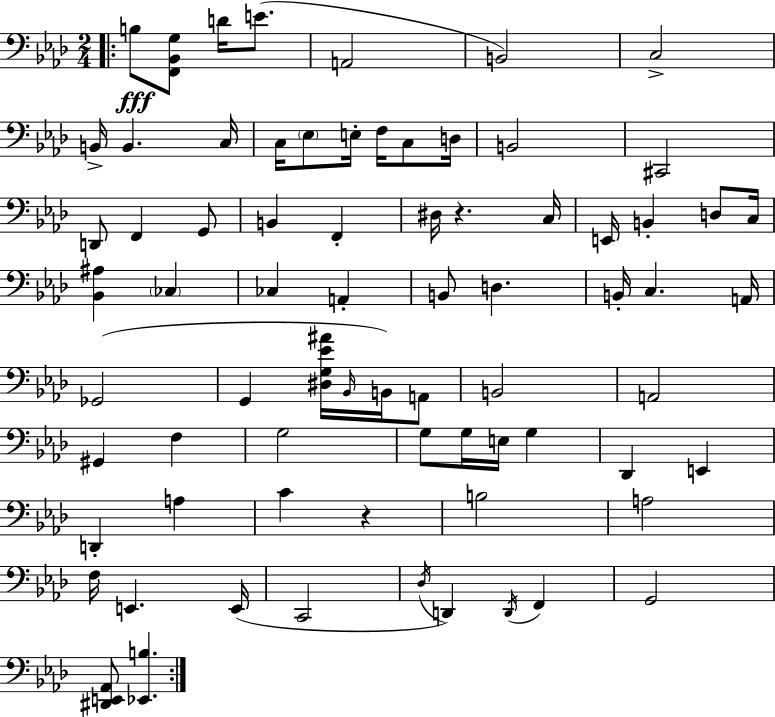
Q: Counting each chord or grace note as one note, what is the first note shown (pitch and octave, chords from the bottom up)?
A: B3